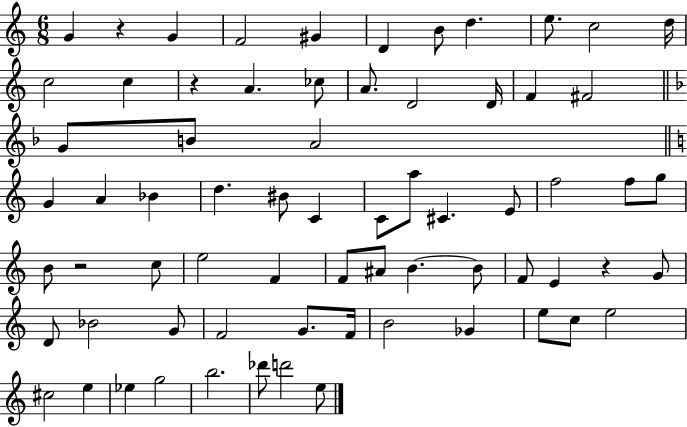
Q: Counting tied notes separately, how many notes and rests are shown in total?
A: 69